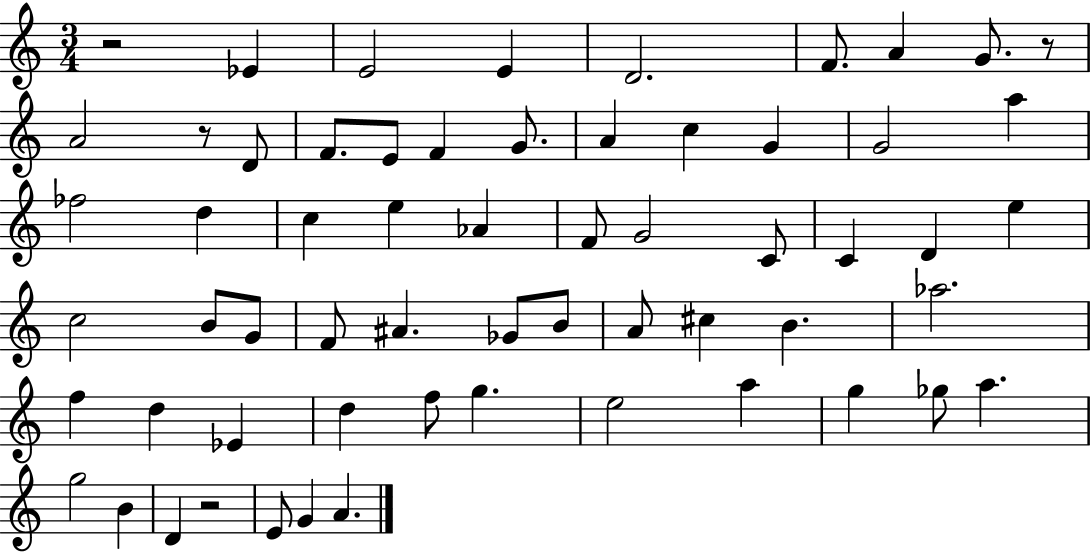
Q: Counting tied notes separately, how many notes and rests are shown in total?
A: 61